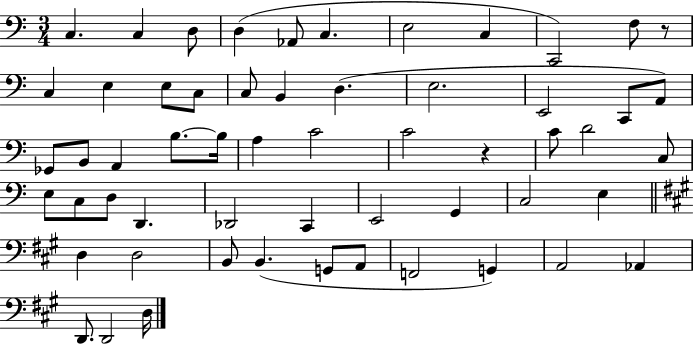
{
  \clef bass
  \numericTimeSignature
  \time 3/4
  \key c \major
  c4. c4 d8 | d4( aes,8 c4. | e2 c4 | c,2) f8 r8 | \break c4 e4 e8 c8 | c8 b,4 d4.( | e2. | e,2 c,8 a,8) | \break ges,8 b,8 a,4 b8.~ b16 | a4 c'2 | c'2 r4 | c'8 d'2 c8 | \break e8 c8 d8 d,4. | des,2 c,4 | e,2 g,4 | c2 e4 | \break \bar "||" \break \key a \major d4 d2 | b,8 b,4.( g,8 a,8 | f,2 g,4) | a,2 aes,4 | \break d,8. d,2 d16 | \bar "|."
}